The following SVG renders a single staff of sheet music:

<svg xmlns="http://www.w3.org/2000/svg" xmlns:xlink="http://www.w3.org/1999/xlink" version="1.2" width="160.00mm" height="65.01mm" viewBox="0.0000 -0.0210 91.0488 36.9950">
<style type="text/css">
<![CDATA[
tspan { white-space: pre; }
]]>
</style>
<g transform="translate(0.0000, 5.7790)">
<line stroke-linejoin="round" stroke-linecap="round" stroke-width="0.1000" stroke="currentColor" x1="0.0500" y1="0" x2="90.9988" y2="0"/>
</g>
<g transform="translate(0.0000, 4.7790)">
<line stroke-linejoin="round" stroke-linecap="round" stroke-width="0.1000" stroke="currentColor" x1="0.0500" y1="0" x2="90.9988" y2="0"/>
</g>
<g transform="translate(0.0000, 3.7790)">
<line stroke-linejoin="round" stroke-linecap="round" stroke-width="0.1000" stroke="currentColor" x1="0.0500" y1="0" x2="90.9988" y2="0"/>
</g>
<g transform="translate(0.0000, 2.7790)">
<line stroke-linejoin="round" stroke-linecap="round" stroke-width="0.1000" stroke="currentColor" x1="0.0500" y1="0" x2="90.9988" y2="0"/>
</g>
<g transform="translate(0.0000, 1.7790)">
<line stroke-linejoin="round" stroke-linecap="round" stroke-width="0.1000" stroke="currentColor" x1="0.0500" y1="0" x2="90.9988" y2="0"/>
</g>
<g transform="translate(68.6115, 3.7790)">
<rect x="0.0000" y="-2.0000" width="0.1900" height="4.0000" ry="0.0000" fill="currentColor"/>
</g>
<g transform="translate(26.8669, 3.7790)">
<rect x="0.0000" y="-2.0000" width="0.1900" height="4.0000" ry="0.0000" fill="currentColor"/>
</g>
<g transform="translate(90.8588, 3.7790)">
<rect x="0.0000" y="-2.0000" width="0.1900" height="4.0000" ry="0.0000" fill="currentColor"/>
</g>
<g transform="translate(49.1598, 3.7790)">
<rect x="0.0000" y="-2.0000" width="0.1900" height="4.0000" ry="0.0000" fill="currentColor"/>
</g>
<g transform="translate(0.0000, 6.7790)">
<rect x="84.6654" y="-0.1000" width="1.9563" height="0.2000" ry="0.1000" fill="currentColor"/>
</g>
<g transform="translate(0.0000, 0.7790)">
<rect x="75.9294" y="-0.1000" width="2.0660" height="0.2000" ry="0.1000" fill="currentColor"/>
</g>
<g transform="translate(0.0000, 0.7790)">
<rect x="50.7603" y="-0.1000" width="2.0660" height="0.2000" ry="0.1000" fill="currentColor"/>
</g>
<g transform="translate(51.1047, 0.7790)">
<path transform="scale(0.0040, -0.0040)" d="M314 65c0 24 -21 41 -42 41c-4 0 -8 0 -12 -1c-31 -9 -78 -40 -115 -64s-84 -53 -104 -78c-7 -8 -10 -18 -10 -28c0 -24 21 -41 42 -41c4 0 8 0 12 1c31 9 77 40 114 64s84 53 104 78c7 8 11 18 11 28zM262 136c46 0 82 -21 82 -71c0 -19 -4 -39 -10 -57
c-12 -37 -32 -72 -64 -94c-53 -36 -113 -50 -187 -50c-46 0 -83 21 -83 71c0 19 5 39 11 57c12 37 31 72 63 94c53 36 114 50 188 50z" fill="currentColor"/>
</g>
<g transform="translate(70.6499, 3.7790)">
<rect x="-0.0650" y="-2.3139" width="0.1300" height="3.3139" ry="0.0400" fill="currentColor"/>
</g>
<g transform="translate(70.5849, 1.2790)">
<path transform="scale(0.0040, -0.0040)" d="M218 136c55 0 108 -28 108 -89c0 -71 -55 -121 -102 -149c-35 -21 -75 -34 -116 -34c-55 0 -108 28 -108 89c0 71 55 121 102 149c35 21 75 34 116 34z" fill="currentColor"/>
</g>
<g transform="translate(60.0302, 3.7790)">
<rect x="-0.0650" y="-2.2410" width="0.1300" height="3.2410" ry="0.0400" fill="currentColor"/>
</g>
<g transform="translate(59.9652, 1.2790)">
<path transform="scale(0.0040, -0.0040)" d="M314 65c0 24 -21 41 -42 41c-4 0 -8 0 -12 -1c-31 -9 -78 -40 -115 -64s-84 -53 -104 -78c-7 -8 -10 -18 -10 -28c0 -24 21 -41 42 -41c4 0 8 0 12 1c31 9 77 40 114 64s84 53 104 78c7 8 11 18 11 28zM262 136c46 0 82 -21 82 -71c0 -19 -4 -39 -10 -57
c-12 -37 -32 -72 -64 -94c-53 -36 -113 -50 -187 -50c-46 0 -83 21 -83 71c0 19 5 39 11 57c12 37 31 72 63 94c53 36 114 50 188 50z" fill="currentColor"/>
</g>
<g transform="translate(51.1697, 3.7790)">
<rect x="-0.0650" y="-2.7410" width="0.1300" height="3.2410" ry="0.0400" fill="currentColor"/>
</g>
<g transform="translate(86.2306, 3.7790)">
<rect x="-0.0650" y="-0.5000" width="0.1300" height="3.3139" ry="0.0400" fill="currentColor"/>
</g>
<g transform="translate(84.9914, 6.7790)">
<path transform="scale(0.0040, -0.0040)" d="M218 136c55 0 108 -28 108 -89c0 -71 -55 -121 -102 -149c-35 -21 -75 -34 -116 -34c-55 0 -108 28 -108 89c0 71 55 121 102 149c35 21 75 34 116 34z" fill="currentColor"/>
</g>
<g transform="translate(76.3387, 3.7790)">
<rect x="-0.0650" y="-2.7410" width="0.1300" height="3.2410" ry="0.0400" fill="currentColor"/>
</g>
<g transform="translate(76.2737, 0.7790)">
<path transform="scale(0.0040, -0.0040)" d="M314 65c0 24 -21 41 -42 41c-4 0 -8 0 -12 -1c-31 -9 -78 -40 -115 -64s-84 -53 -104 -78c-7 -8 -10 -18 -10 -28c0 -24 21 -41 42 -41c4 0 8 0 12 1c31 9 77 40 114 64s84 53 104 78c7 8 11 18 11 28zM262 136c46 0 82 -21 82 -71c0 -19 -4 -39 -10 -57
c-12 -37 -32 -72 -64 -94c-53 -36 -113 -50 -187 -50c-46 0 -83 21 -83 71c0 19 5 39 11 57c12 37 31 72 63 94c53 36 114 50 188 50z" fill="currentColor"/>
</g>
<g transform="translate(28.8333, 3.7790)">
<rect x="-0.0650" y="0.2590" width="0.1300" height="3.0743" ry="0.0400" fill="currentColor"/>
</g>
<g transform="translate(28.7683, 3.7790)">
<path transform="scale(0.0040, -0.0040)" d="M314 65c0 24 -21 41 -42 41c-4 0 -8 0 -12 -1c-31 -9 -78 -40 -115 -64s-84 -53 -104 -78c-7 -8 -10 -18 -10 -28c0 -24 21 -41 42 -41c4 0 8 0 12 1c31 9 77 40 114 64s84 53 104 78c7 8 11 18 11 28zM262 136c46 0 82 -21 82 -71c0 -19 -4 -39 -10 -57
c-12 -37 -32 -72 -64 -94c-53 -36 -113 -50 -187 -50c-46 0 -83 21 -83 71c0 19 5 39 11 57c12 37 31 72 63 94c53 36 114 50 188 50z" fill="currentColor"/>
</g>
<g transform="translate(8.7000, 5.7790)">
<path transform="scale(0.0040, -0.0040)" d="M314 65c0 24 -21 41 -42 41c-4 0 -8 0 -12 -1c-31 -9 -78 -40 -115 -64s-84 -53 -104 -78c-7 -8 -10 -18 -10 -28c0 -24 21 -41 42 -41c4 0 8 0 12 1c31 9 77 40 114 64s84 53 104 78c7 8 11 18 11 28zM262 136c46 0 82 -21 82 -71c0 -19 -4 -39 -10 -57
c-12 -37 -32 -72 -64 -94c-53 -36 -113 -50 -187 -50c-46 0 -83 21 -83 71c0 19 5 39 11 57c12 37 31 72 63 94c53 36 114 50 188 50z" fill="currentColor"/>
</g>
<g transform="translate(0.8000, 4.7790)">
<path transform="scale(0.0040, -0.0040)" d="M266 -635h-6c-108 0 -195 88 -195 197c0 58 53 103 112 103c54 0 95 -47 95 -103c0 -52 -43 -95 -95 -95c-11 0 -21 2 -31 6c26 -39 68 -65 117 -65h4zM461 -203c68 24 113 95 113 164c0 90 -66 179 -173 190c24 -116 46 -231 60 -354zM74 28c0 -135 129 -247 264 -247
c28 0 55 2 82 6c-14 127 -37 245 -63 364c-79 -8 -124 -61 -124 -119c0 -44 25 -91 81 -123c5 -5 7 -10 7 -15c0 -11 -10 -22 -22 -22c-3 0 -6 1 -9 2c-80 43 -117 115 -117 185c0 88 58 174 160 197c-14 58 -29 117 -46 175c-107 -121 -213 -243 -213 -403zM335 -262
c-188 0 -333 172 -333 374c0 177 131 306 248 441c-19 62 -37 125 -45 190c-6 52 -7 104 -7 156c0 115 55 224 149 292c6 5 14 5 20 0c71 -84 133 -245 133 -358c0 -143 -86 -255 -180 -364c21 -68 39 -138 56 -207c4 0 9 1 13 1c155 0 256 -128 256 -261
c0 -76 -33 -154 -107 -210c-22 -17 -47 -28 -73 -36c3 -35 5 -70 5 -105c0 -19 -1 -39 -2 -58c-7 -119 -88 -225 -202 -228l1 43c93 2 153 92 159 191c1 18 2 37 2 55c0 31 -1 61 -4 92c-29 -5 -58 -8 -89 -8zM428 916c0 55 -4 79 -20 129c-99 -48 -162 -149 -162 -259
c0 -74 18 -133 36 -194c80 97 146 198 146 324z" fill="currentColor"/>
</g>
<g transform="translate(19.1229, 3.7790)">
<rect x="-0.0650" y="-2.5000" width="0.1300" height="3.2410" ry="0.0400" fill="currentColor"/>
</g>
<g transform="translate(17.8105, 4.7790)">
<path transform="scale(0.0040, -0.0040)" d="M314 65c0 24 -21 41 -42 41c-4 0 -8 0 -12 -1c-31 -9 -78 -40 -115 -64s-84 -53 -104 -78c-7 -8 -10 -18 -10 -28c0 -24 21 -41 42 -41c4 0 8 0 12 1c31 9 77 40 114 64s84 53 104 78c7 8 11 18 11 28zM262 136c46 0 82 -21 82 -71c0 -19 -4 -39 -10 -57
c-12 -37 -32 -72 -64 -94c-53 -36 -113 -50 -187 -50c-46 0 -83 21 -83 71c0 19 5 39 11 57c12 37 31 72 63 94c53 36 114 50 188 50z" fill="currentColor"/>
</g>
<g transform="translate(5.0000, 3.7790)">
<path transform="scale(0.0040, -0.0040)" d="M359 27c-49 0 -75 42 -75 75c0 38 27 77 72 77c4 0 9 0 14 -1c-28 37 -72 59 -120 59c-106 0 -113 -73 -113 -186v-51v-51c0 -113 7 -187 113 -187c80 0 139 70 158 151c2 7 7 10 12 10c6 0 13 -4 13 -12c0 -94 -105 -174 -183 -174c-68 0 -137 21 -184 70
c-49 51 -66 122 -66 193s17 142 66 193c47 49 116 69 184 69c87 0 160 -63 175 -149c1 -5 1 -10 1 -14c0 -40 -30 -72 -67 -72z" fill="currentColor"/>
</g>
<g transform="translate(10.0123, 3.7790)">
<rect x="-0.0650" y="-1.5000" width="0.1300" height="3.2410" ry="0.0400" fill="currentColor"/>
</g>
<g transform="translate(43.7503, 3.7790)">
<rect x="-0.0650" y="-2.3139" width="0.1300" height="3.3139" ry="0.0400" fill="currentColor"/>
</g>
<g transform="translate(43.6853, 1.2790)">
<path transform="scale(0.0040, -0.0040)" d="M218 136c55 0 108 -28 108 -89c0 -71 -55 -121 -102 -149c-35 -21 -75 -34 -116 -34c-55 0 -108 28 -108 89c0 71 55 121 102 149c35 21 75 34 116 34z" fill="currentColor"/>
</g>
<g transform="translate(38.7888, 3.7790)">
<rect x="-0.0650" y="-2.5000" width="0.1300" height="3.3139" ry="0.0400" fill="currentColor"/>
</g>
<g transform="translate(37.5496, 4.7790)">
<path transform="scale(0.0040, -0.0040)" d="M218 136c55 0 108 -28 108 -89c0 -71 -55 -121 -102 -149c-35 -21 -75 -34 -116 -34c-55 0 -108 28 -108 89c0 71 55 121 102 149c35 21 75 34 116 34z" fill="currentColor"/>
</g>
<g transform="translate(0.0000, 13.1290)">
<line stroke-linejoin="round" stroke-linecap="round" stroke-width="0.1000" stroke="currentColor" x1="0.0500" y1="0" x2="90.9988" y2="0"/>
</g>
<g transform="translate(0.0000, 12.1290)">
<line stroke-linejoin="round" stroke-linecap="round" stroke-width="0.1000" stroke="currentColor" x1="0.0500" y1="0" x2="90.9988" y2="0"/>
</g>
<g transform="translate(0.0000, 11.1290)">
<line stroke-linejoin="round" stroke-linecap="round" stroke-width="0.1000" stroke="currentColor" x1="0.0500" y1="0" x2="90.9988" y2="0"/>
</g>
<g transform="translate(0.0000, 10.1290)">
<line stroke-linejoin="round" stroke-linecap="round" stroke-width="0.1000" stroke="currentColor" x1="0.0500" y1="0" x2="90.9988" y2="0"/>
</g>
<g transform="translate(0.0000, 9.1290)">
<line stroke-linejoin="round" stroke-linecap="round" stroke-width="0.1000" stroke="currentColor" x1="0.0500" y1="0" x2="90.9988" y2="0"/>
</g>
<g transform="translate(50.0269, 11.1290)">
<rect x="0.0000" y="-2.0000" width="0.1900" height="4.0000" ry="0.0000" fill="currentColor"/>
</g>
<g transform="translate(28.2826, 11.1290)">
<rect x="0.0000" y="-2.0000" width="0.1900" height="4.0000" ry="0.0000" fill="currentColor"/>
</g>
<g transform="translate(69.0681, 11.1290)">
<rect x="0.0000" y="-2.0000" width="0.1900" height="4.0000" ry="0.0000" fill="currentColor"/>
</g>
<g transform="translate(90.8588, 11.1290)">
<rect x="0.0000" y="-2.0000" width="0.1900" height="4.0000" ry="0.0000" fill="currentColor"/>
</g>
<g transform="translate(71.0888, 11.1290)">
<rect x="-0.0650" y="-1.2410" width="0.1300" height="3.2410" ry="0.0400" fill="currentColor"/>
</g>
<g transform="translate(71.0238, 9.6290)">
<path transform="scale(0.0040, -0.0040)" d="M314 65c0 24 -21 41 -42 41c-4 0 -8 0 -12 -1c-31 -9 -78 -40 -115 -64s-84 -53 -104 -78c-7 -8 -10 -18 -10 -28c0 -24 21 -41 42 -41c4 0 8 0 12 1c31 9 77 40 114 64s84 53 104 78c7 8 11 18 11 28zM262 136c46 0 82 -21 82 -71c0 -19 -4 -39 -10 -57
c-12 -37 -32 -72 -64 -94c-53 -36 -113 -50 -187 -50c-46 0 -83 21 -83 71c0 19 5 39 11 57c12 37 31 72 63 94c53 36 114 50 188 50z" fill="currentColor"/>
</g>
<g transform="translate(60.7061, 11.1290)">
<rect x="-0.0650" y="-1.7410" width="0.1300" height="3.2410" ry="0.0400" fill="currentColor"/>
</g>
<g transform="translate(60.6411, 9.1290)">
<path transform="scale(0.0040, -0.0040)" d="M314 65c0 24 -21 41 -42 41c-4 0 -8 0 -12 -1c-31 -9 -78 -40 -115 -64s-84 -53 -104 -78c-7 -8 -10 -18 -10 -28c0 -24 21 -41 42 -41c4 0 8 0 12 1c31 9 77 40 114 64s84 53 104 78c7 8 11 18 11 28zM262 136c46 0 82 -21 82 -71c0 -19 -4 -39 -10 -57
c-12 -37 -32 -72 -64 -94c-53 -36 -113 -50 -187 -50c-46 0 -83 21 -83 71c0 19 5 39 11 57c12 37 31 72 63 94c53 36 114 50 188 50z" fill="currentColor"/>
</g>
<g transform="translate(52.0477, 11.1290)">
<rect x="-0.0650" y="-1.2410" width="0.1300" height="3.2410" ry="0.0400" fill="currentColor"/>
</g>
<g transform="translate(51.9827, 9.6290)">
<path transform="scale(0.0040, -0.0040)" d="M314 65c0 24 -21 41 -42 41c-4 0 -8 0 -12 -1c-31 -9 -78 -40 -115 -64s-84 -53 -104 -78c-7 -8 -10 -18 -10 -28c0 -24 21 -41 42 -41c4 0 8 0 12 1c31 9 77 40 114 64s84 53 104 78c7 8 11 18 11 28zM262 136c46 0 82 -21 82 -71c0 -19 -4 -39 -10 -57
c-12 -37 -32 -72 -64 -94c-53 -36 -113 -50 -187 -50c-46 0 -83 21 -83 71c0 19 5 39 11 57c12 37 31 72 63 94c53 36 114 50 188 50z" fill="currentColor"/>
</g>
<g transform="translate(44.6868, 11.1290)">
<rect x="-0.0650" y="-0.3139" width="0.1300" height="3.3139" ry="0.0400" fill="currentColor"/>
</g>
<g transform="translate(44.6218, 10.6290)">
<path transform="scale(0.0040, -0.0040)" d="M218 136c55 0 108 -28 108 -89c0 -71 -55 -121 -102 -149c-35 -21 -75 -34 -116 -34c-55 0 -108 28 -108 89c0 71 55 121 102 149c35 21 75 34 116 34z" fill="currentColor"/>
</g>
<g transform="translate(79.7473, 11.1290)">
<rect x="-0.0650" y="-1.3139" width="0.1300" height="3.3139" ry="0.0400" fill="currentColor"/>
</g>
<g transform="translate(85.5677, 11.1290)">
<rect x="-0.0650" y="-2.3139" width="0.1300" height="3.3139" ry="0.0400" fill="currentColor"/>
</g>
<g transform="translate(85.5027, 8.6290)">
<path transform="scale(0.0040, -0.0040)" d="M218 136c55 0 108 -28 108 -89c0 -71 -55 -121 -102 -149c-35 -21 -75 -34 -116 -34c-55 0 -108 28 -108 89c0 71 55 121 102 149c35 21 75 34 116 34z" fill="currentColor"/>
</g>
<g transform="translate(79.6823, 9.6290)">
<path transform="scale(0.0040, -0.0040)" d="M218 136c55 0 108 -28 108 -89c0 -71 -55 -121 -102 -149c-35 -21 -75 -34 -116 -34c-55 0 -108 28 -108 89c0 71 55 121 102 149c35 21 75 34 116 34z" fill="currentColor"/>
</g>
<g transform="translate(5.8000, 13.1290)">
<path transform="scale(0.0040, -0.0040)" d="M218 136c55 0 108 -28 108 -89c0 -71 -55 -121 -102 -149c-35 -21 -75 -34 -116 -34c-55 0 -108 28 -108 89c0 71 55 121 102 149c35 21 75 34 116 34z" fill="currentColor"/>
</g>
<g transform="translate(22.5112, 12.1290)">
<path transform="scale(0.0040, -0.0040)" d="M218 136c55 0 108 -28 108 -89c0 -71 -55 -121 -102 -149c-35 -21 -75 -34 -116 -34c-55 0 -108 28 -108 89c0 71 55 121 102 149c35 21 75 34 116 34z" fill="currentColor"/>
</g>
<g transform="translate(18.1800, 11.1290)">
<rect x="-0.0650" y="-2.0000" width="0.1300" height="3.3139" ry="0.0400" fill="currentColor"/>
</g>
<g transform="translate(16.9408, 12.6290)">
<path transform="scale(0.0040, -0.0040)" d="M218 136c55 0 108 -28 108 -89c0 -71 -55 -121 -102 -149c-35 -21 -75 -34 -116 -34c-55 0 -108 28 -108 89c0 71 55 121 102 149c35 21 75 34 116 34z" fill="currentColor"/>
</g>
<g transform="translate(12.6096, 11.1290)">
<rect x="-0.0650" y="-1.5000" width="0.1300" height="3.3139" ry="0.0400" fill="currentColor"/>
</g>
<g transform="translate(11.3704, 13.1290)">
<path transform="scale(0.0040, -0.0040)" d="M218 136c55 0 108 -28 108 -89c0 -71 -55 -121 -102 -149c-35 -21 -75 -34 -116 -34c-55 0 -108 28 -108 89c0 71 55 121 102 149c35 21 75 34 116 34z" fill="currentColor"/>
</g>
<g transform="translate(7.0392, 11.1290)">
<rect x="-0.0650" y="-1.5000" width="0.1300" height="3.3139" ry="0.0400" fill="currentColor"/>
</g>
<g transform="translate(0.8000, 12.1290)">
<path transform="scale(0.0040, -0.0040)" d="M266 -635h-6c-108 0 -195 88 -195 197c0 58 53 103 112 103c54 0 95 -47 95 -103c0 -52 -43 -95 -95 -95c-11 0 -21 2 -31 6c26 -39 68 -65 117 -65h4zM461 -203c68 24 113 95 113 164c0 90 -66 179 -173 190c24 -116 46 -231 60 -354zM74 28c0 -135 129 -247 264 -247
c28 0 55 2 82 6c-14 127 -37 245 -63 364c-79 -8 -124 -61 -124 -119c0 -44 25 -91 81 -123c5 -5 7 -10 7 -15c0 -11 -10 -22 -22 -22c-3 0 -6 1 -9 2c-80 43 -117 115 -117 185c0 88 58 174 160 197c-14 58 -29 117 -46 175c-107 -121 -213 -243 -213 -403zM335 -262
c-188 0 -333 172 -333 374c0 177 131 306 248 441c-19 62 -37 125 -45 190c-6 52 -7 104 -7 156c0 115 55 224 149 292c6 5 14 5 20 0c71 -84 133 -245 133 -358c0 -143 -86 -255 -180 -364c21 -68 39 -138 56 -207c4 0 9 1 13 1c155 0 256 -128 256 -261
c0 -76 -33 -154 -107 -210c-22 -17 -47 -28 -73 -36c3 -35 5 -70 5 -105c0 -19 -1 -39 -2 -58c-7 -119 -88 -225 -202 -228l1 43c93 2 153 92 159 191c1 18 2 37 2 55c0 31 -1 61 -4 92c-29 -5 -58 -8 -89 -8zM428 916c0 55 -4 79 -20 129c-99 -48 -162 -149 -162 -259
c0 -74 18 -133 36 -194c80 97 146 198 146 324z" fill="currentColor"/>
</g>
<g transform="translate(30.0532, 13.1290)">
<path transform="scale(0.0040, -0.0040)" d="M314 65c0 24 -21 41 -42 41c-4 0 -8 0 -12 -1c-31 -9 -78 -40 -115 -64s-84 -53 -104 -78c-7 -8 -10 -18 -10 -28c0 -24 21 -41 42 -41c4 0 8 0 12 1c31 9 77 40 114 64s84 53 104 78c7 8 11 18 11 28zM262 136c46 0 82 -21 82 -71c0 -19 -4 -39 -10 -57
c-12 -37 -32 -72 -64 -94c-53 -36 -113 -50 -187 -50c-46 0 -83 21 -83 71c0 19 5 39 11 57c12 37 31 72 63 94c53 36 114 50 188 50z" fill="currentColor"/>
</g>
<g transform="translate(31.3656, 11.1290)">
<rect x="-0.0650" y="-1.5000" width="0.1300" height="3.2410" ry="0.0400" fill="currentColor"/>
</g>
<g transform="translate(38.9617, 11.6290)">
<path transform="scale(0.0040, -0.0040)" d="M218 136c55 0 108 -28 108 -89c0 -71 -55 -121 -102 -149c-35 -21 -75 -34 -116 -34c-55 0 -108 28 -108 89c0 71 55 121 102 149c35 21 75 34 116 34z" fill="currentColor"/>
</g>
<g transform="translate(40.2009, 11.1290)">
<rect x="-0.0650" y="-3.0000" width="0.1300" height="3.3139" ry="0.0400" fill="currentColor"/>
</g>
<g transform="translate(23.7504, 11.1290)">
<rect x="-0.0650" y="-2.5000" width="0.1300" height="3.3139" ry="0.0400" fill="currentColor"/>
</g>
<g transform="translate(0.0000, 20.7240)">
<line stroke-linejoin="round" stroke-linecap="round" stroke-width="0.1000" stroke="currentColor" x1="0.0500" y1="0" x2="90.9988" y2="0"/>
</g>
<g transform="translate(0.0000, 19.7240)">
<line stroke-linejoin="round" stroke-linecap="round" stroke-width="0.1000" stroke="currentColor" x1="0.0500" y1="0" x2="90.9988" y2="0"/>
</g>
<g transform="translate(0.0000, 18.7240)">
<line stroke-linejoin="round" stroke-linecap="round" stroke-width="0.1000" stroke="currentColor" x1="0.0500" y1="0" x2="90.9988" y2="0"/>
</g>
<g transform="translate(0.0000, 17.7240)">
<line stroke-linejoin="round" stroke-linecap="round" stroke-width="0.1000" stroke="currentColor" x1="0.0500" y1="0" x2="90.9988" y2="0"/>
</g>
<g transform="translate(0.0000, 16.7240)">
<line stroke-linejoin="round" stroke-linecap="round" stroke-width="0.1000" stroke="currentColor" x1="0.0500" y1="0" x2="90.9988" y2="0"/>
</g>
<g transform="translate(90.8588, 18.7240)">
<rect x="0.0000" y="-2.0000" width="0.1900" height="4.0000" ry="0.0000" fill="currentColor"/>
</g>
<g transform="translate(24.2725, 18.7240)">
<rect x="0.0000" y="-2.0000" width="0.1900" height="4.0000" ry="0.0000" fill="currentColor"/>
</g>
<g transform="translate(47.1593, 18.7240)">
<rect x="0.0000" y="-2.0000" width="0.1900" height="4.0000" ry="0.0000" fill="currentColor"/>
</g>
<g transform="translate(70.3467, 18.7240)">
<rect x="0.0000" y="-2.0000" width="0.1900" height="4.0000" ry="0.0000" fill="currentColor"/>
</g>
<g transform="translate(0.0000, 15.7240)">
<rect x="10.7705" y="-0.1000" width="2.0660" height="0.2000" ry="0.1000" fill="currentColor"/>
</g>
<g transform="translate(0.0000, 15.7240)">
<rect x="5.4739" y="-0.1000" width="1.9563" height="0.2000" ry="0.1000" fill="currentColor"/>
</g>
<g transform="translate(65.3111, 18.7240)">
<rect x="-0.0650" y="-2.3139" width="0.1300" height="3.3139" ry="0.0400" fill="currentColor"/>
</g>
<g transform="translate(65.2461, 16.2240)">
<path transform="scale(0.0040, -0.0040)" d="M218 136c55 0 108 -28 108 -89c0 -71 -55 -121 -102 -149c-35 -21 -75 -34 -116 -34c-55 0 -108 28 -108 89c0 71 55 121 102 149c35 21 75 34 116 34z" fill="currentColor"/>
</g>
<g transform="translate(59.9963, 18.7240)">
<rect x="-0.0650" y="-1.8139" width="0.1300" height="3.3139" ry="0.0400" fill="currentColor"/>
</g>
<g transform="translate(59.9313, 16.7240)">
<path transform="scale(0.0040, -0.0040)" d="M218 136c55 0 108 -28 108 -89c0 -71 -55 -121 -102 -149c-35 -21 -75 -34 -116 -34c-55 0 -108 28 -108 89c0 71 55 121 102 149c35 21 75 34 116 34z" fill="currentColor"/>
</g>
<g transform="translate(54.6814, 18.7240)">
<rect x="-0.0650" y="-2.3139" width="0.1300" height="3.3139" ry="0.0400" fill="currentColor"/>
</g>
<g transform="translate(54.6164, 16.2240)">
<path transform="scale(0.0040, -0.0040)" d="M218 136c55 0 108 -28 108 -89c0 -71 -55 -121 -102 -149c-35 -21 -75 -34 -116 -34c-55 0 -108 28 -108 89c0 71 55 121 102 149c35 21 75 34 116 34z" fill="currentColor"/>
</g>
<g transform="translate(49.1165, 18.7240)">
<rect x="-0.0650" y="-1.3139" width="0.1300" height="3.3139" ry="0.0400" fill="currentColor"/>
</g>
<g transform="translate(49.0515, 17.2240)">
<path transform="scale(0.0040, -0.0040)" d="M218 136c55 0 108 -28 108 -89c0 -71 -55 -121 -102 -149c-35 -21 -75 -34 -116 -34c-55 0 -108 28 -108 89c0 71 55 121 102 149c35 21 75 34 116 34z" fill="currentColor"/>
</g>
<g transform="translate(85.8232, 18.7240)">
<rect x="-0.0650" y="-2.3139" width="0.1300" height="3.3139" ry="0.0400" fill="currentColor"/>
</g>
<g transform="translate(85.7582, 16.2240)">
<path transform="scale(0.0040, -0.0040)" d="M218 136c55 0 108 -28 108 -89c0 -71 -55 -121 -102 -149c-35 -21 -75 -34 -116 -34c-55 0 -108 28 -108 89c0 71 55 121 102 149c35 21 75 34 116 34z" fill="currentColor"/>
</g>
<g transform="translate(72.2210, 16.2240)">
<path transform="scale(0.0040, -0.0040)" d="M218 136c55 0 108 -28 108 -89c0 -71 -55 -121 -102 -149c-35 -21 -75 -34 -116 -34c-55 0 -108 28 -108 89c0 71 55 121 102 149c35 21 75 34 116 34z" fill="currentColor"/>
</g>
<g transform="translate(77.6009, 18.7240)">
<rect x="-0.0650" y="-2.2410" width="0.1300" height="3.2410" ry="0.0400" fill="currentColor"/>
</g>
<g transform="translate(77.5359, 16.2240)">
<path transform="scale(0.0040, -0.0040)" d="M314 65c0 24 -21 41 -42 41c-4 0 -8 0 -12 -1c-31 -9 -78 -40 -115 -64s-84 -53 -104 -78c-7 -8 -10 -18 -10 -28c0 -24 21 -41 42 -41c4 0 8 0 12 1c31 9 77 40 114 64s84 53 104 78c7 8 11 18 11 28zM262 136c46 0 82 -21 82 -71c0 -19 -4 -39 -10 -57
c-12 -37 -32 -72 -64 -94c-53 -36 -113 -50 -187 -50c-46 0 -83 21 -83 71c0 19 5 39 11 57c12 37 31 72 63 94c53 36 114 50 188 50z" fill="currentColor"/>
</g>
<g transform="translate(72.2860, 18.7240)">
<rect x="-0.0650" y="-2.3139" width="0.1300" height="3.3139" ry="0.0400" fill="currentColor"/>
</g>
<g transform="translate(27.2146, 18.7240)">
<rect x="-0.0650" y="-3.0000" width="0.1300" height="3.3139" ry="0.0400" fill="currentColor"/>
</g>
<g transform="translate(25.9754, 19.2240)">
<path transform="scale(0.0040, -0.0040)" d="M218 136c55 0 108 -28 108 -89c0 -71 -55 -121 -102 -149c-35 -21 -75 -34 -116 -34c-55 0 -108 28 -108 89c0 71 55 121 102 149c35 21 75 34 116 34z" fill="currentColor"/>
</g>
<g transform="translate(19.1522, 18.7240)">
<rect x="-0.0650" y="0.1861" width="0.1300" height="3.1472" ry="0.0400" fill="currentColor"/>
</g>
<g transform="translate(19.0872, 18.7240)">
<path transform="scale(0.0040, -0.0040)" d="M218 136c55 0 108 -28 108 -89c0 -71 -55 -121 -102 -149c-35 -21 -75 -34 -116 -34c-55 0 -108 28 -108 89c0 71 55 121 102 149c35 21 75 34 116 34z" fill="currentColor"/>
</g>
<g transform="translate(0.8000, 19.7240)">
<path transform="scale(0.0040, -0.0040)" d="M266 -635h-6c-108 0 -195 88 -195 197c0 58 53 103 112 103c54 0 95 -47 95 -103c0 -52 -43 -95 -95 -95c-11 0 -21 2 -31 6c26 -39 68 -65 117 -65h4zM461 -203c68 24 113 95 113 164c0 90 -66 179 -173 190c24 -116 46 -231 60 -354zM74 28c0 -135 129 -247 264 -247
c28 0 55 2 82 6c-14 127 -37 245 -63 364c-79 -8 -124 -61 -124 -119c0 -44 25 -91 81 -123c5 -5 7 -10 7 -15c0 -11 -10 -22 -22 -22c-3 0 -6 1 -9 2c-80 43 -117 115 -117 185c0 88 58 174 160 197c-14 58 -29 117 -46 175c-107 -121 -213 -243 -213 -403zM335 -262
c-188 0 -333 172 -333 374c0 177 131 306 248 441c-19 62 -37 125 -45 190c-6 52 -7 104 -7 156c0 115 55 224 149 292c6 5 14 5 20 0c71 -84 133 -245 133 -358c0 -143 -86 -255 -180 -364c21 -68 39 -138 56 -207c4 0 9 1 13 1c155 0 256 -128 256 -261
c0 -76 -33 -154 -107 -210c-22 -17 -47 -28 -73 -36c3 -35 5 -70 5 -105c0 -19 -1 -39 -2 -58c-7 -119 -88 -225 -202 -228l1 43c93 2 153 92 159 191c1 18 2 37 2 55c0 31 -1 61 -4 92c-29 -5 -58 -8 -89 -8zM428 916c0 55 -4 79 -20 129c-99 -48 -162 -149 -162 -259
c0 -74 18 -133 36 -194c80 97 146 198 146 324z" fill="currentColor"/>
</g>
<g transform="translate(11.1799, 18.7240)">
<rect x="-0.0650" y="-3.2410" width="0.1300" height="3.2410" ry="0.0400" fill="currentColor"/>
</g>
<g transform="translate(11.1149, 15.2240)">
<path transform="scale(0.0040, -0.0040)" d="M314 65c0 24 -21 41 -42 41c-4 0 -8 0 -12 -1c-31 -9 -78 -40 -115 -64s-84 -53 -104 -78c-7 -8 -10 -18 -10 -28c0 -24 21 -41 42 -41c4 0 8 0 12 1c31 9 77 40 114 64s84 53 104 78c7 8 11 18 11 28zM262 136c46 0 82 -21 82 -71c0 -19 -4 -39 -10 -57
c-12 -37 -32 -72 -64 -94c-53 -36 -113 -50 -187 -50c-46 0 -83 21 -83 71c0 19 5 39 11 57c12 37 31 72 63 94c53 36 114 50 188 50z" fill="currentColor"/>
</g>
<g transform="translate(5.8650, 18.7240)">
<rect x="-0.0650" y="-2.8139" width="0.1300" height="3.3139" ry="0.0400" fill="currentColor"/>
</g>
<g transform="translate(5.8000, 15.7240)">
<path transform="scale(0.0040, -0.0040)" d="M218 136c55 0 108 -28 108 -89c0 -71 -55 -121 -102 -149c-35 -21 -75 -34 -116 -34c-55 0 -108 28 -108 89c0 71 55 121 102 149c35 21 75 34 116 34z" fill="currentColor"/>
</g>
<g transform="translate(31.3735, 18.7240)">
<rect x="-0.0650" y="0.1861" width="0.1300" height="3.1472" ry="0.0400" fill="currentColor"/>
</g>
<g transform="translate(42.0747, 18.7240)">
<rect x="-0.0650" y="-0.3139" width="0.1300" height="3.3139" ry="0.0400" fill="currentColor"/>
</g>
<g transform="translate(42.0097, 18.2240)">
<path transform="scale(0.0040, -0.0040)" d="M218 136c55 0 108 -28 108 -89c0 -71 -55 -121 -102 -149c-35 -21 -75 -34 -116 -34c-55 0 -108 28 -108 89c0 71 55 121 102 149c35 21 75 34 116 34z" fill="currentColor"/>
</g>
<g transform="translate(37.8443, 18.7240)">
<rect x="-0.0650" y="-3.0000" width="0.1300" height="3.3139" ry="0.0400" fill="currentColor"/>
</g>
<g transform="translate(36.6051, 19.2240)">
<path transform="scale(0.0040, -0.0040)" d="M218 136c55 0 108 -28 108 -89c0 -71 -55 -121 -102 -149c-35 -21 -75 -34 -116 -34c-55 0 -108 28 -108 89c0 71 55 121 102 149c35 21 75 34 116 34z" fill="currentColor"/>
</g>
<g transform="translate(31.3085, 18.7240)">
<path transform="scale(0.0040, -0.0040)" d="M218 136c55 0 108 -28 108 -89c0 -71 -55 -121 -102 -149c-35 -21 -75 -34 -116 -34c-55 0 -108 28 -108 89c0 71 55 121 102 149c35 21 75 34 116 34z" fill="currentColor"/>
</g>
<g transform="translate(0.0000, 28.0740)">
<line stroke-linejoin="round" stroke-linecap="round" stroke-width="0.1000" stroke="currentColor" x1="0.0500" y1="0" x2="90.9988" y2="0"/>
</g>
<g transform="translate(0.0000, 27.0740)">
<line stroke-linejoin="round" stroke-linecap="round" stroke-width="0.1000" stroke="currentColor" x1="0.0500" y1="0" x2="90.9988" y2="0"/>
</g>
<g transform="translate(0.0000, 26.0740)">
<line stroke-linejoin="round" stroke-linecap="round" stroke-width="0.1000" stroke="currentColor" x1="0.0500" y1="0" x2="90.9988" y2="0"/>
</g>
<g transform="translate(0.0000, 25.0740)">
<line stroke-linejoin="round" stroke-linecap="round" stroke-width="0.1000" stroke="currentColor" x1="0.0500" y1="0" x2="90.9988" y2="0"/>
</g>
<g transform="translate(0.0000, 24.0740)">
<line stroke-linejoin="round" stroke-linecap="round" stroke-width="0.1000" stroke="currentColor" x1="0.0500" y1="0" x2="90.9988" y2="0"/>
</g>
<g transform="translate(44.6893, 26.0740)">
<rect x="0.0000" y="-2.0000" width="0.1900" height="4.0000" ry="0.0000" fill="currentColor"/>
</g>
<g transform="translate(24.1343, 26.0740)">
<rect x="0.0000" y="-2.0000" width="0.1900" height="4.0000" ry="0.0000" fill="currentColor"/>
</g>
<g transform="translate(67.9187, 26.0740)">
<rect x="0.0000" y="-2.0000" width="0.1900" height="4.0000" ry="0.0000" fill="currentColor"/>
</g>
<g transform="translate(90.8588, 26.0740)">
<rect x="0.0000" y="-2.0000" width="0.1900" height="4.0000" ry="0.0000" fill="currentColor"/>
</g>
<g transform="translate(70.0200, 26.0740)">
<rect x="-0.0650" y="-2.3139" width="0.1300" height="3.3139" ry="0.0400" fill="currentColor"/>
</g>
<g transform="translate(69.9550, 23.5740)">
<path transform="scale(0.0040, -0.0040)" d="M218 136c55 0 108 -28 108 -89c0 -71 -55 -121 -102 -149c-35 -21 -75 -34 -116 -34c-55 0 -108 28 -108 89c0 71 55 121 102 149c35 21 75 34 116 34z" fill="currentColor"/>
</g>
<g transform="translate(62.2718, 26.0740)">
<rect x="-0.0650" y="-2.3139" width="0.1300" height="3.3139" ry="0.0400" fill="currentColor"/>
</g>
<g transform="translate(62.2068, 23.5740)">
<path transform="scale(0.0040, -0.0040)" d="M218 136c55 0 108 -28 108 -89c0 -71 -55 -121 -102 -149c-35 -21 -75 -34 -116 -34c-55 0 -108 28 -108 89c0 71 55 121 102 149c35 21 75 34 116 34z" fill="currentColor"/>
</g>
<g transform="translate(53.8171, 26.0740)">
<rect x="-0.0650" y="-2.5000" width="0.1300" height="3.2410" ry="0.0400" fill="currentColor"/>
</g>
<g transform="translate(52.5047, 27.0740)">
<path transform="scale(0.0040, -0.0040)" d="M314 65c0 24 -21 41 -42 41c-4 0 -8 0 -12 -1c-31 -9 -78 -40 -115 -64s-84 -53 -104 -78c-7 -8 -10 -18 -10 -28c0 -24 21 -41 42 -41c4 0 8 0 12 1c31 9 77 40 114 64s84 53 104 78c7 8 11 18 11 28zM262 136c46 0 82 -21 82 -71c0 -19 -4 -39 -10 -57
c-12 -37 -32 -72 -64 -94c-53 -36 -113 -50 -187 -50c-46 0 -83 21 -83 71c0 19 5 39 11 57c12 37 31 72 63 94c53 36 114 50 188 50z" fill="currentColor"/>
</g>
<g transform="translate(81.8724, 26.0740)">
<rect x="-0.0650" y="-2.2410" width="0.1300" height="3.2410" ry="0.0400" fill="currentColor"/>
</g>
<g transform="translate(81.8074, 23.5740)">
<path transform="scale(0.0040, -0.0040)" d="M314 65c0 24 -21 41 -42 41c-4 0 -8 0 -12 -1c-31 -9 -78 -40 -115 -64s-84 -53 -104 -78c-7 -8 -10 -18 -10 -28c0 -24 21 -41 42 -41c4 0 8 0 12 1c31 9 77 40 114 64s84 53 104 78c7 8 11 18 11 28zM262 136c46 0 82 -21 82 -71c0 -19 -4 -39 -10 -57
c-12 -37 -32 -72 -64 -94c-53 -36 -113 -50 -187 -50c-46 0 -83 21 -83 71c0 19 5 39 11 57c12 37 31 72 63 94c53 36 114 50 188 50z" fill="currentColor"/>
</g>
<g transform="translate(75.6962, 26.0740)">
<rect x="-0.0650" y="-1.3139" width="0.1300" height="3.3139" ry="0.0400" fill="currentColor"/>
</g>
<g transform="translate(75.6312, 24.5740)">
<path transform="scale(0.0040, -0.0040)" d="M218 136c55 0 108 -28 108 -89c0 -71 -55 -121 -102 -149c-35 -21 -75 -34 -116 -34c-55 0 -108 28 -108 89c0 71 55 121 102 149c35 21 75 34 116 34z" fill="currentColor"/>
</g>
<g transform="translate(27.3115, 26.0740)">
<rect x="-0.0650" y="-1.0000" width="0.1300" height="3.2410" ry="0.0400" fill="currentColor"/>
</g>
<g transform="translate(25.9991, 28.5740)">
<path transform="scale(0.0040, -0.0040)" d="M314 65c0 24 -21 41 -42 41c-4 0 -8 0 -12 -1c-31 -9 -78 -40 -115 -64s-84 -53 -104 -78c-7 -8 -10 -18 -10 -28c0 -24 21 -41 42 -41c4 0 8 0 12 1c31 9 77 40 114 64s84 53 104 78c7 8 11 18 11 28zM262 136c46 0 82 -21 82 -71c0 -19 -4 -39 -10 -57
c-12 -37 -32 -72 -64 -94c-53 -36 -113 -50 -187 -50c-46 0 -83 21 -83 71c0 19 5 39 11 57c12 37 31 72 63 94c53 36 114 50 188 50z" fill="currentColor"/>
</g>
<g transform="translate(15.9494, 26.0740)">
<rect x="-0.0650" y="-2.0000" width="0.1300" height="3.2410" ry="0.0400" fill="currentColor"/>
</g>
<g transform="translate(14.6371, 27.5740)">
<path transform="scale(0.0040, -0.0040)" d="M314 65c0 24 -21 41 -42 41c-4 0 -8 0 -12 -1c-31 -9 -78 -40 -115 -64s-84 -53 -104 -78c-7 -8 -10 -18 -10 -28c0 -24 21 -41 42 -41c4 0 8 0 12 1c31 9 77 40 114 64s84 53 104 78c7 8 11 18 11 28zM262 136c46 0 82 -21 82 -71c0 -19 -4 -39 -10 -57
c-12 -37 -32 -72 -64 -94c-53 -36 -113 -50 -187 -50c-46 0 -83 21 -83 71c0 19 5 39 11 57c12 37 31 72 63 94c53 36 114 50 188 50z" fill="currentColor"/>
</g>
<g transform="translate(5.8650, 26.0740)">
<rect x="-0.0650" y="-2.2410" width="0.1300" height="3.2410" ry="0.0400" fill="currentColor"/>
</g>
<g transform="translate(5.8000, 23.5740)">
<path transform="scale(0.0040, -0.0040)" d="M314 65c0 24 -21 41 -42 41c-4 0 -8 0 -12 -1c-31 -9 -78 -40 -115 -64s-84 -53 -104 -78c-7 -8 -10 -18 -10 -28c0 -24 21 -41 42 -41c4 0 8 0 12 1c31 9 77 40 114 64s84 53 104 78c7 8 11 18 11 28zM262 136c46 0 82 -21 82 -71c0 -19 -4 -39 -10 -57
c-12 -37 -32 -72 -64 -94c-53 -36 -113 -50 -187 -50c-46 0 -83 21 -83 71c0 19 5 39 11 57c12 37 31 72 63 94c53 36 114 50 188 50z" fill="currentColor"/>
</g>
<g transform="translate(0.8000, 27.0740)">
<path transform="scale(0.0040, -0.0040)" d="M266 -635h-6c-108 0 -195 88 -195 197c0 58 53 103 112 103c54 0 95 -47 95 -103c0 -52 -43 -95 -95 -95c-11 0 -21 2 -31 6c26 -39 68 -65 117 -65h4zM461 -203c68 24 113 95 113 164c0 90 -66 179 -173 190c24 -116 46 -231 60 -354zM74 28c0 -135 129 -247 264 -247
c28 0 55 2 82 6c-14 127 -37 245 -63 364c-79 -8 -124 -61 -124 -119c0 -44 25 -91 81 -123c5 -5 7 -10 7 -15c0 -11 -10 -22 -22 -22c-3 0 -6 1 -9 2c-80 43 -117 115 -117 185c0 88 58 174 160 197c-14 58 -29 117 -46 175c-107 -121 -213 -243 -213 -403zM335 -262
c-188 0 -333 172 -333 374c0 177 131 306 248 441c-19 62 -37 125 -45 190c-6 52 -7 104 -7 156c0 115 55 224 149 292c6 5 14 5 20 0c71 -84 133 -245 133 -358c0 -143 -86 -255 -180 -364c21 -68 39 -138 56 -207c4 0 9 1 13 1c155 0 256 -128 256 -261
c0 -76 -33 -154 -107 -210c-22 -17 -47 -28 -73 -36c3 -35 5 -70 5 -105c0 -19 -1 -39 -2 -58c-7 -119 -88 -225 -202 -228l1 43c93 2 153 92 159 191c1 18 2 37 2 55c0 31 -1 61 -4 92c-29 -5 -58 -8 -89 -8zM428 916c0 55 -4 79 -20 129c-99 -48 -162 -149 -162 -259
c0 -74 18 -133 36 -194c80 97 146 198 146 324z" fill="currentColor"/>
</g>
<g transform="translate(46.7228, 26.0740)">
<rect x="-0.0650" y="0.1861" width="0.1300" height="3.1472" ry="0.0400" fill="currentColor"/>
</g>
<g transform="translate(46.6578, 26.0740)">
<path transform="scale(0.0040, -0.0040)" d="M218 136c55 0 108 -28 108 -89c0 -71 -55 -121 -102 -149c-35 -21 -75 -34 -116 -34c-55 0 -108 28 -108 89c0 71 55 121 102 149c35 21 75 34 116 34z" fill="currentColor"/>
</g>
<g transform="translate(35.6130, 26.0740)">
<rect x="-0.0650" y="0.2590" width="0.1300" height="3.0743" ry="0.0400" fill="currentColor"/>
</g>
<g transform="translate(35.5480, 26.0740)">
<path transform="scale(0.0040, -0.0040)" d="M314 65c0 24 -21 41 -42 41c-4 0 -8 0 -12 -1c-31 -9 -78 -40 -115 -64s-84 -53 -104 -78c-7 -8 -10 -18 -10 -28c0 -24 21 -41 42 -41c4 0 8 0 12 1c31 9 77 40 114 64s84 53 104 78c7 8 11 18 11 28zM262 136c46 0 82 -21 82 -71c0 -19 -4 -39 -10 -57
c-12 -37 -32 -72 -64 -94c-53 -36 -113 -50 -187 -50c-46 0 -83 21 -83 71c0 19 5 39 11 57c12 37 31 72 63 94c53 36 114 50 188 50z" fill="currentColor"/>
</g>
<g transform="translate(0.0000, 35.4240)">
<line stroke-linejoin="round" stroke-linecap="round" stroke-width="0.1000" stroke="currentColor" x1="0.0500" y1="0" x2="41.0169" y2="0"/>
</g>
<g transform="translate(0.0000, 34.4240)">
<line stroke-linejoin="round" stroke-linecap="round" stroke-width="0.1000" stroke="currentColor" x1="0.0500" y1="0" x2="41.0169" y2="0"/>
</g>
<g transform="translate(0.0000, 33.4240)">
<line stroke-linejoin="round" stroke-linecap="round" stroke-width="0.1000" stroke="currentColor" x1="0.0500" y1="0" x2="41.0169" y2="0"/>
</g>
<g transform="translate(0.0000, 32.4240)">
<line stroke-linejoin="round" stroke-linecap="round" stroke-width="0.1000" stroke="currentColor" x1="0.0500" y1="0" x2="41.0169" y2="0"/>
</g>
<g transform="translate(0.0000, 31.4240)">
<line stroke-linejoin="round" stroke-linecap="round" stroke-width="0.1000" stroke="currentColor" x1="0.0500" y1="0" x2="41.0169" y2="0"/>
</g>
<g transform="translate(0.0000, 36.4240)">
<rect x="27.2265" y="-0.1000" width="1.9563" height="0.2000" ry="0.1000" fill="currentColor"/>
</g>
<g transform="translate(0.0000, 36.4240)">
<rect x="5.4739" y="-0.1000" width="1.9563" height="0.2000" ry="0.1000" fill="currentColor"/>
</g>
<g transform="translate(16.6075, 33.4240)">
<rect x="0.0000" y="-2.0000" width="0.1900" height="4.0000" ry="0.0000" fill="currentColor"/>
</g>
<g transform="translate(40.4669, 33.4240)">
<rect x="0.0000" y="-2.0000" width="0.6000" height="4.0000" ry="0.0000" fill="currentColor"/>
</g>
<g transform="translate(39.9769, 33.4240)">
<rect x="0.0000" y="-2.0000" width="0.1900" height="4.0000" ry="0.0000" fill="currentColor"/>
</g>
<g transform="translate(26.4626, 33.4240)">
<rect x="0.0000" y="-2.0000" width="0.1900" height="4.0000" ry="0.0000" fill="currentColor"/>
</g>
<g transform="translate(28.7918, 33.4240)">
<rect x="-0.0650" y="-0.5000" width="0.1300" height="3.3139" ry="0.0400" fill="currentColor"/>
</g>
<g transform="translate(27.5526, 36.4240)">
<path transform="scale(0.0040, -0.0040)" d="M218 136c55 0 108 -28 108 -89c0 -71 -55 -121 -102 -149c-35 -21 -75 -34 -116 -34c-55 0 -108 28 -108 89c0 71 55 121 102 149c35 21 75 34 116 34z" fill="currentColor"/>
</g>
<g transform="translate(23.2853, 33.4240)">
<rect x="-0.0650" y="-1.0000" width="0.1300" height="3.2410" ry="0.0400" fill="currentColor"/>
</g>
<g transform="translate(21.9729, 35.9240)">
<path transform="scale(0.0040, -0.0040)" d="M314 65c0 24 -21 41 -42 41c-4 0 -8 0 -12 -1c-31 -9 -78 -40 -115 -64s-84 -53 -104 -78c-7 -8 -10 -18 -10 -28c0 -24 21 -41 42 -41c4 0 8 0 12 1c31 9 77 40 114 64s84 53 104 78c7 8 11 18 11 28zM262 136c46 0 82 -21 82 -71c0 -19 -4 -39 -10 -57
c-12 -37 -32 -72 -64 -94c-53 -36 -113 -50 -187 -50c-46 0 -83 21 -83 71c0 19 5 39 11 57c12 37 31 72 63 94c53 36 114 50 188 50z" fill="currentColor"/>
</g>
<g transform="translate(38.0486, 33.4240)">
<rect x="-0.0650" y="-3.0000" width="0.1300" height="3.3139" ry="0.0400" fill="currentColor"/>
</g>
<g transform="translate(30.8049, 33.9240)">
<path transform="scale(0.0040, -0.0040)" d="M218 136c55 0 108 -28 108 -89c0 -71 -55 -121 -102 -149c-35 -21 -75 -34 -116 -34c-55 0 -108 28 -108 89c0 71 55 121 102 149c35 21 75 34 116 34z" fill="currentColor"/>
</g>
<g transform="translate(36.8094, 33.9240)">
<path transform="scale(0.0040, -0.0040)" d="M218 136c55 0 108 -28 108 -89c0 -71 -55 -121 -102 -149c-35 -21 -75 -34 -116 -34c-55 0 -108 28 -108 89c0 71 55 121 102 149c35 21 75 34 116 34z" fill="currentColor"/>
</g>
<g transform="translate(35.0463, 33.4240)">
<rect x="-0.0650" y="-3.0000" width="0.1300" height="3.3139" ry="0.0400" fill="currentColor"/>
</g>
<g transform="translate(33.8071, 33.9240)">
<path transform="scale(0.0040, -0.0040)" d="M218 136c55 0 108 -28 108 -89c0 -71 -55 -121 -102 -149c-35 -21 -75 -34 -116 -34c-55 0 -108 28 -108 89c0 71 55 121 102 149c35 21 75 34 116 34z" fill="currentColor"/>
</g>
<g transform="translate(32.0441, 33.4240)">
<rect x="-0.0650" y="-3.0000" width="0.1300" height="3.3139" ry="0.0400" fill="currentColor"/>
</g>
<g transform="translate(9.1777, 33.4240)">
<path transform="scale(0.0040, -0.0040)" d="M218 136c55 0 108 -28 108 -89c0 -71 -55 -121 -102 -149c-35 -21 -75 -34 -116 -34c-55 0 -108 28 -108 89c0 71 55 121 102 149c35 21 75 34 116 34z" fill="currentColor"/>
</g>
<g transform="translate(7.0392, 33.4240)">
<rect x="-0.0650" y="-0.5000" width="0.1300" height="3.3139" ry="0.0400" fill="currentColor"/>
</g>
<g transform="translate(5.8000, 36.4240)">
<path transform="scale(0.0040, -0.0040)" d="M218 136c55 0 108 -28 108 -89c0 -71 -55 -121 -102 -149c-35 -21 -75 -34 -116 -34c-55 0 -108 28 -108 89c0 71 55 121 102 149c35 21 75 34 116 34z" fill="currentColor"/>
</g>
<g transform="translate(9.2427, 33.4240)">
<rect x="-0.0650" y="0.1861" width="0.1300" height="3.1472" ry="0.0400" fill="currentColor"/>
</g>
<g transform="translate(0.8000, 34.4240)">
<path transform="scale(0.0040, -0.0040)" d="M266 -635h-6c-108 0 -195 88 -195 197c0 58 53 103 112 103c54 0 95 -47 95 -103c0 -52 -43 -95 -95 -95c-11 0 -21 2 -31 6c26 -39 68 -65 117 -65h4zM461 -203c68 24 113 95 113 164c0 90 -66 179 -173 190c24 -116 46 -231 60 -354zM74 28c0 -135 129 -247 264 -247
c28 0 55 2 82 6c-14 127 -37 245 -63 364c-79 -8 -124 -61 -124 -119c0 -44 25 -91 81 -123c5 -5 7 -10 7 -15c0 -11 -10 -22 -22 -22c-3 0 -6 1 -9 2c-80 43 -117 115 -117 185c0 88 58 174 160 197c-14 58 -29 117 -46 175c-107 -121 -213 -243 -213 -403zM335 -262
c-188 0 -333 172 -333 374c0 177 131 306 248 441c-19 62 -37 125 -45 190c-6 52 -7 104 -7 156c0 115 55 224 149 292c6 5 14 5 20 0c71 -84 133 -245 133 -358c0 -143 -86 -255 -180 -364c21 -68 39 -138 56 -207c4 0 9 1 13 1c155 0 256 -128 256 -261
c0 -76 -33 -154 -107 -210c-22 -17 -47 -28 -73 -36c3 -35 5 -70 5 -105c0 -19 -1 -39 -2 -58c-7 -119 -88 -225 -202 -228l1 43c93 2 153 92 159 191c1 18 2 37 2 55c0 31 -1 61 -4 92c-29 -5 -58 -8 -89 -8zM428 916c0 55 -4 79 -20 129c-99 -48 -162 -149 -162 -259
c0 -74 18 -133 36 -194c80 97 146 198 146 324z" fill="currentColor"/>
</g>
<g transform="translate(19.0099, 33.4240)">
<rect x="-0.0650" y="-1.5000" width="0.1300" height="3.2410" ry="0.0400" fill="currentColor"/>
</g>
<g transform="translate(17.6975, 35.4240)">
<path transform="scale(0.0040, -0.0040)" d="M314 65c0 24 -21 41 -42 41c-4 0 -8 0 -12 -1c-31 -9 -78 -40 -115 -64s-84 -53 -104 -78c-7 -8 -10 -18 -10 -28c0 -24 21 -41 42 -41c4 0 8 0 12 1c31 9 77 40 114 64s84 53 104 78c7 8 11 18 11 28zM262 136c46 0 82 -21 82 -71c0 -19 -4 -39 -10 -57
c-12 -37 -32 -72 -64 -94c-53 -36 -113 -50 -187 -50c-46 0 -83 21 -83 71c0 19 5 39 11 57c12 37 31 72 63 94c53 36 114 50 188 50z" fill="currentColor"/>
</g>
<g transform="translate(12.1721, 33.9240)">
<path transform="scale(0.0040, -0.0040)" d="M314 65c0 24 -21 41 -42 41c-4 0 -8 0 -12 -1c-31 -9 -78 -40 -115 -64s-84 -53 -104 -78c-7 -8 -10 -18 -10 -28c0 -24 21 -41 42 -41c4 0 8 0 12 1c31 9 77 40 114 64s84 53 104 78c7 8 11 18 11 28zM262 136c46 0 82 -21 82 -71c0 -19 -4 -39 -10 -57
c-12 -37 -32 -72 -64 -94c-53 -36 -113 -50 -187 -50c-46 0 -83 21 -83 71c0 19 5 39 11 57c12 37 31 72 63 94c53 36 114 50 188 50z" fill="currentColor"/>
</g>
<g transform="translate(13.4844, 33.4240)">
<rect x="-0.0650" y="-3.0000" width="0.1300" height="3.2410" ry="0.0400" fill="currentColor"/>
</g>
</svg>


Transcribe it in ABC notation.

X:1
T:
M:C
L:1/8
K:C
E4 G4 | B4 G2 g2 | a4 g4 | g2 a4 C2 |
E2 E2 F2 G2 | E4 A2 c2 | e4 f4 | e4 e2 g2 |
a2 b4 B2 | A2 B2 A2 c2 | e2 g2 f2 g2 | g2 g4 g2 |
g4 F4 | D4 B4 | B2 G4 g2 | g2 e2 g4 |
C2 B2 A4 | E4 D4 | C2 A2 A2 A2 |]